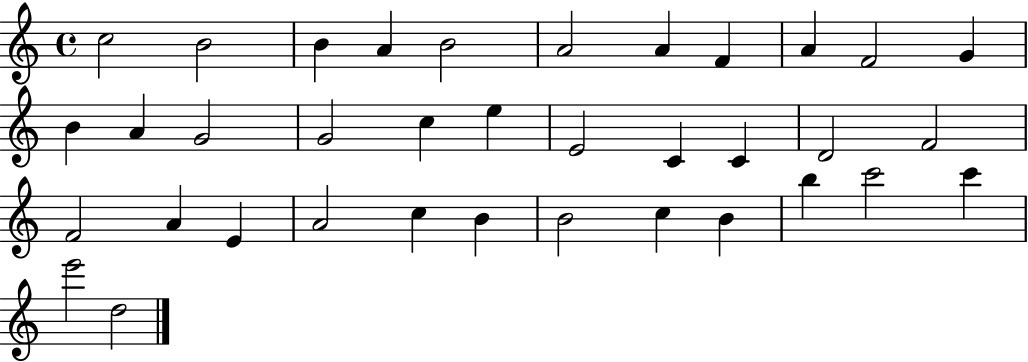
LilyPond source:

{
  \clef treble
  \time 4/4
  \defaultTimeSignature
  \key c \major
  c''2 b'2 | b'4 a'4 b'2 | a'2 a'4 f'4 | a'4 f'2 g'4 | \break b'4 a'4 g'2 | g'2 c''4 e''4 | e'2 c'4 c'4 | d'2 f'2 | \break f'2 a'4 e'4 | a'2 c''4 b'4 | b'2 c''4 b'4 | b''4 c'''2 c'''4 | \break e'''2 d''2 | \bar "|."
}